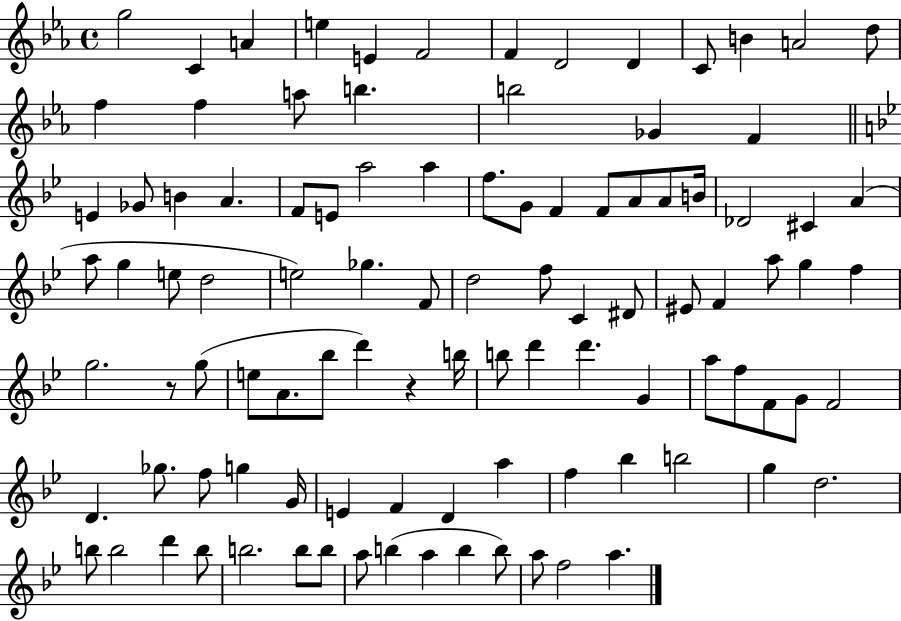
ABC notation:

X:1
T:
M:C
L:1/8
K:Eb
g4 C2 =A2 | =e2 =E2 F4 | F2 D4 D2 | C =B2 =A4 d |
f2 f2 =a =b3 | =b4 _G2 F2 ||
K:Gm
=E2 _G =B2 A3 | F =E a4 a2 | f3/2 G F2 F A A =B/2 | _D4 ^C2 (A2 |
a g2 =e d4 | =e4) _g3 F | d4 f C2 ^D | ^E F2 a g2 f2 |
g6 z (g | =e A3/2 b d'2) z2 =b/2 | =b d'2 d'3 G2 | a f F G F4 |
D3 _g3/2 f =g2 =G/2 | =E2 F2 D2 a2 | f2 b2 =b4 | g2 d6 |
=b =b4 d'2 =b | =b6 =b =b | a (=b2 a2 =b2 =b) | a f4 a3 |]